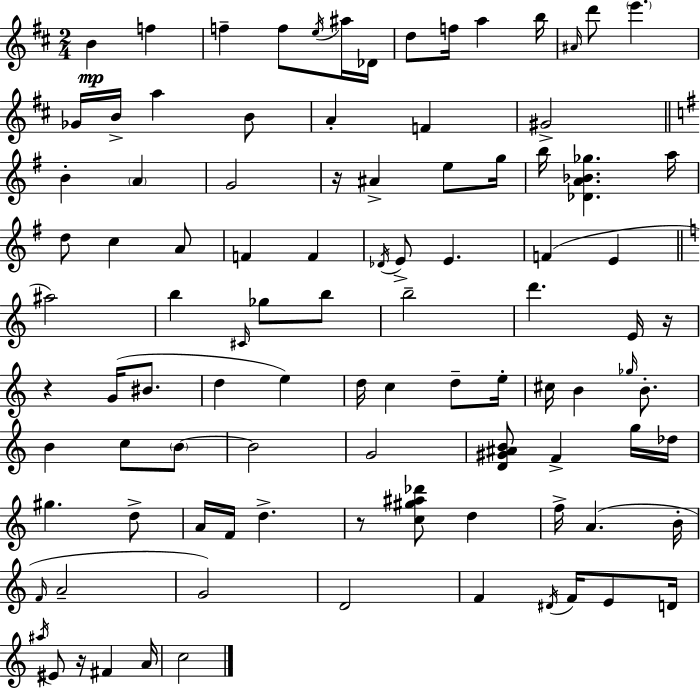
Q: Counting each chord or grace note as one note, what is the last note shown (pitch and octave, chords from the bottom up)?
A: C5